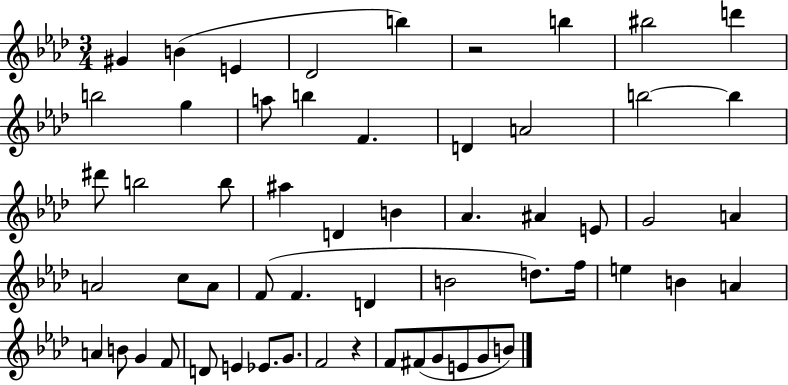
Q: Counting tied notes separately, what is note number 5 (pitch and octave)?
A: B5